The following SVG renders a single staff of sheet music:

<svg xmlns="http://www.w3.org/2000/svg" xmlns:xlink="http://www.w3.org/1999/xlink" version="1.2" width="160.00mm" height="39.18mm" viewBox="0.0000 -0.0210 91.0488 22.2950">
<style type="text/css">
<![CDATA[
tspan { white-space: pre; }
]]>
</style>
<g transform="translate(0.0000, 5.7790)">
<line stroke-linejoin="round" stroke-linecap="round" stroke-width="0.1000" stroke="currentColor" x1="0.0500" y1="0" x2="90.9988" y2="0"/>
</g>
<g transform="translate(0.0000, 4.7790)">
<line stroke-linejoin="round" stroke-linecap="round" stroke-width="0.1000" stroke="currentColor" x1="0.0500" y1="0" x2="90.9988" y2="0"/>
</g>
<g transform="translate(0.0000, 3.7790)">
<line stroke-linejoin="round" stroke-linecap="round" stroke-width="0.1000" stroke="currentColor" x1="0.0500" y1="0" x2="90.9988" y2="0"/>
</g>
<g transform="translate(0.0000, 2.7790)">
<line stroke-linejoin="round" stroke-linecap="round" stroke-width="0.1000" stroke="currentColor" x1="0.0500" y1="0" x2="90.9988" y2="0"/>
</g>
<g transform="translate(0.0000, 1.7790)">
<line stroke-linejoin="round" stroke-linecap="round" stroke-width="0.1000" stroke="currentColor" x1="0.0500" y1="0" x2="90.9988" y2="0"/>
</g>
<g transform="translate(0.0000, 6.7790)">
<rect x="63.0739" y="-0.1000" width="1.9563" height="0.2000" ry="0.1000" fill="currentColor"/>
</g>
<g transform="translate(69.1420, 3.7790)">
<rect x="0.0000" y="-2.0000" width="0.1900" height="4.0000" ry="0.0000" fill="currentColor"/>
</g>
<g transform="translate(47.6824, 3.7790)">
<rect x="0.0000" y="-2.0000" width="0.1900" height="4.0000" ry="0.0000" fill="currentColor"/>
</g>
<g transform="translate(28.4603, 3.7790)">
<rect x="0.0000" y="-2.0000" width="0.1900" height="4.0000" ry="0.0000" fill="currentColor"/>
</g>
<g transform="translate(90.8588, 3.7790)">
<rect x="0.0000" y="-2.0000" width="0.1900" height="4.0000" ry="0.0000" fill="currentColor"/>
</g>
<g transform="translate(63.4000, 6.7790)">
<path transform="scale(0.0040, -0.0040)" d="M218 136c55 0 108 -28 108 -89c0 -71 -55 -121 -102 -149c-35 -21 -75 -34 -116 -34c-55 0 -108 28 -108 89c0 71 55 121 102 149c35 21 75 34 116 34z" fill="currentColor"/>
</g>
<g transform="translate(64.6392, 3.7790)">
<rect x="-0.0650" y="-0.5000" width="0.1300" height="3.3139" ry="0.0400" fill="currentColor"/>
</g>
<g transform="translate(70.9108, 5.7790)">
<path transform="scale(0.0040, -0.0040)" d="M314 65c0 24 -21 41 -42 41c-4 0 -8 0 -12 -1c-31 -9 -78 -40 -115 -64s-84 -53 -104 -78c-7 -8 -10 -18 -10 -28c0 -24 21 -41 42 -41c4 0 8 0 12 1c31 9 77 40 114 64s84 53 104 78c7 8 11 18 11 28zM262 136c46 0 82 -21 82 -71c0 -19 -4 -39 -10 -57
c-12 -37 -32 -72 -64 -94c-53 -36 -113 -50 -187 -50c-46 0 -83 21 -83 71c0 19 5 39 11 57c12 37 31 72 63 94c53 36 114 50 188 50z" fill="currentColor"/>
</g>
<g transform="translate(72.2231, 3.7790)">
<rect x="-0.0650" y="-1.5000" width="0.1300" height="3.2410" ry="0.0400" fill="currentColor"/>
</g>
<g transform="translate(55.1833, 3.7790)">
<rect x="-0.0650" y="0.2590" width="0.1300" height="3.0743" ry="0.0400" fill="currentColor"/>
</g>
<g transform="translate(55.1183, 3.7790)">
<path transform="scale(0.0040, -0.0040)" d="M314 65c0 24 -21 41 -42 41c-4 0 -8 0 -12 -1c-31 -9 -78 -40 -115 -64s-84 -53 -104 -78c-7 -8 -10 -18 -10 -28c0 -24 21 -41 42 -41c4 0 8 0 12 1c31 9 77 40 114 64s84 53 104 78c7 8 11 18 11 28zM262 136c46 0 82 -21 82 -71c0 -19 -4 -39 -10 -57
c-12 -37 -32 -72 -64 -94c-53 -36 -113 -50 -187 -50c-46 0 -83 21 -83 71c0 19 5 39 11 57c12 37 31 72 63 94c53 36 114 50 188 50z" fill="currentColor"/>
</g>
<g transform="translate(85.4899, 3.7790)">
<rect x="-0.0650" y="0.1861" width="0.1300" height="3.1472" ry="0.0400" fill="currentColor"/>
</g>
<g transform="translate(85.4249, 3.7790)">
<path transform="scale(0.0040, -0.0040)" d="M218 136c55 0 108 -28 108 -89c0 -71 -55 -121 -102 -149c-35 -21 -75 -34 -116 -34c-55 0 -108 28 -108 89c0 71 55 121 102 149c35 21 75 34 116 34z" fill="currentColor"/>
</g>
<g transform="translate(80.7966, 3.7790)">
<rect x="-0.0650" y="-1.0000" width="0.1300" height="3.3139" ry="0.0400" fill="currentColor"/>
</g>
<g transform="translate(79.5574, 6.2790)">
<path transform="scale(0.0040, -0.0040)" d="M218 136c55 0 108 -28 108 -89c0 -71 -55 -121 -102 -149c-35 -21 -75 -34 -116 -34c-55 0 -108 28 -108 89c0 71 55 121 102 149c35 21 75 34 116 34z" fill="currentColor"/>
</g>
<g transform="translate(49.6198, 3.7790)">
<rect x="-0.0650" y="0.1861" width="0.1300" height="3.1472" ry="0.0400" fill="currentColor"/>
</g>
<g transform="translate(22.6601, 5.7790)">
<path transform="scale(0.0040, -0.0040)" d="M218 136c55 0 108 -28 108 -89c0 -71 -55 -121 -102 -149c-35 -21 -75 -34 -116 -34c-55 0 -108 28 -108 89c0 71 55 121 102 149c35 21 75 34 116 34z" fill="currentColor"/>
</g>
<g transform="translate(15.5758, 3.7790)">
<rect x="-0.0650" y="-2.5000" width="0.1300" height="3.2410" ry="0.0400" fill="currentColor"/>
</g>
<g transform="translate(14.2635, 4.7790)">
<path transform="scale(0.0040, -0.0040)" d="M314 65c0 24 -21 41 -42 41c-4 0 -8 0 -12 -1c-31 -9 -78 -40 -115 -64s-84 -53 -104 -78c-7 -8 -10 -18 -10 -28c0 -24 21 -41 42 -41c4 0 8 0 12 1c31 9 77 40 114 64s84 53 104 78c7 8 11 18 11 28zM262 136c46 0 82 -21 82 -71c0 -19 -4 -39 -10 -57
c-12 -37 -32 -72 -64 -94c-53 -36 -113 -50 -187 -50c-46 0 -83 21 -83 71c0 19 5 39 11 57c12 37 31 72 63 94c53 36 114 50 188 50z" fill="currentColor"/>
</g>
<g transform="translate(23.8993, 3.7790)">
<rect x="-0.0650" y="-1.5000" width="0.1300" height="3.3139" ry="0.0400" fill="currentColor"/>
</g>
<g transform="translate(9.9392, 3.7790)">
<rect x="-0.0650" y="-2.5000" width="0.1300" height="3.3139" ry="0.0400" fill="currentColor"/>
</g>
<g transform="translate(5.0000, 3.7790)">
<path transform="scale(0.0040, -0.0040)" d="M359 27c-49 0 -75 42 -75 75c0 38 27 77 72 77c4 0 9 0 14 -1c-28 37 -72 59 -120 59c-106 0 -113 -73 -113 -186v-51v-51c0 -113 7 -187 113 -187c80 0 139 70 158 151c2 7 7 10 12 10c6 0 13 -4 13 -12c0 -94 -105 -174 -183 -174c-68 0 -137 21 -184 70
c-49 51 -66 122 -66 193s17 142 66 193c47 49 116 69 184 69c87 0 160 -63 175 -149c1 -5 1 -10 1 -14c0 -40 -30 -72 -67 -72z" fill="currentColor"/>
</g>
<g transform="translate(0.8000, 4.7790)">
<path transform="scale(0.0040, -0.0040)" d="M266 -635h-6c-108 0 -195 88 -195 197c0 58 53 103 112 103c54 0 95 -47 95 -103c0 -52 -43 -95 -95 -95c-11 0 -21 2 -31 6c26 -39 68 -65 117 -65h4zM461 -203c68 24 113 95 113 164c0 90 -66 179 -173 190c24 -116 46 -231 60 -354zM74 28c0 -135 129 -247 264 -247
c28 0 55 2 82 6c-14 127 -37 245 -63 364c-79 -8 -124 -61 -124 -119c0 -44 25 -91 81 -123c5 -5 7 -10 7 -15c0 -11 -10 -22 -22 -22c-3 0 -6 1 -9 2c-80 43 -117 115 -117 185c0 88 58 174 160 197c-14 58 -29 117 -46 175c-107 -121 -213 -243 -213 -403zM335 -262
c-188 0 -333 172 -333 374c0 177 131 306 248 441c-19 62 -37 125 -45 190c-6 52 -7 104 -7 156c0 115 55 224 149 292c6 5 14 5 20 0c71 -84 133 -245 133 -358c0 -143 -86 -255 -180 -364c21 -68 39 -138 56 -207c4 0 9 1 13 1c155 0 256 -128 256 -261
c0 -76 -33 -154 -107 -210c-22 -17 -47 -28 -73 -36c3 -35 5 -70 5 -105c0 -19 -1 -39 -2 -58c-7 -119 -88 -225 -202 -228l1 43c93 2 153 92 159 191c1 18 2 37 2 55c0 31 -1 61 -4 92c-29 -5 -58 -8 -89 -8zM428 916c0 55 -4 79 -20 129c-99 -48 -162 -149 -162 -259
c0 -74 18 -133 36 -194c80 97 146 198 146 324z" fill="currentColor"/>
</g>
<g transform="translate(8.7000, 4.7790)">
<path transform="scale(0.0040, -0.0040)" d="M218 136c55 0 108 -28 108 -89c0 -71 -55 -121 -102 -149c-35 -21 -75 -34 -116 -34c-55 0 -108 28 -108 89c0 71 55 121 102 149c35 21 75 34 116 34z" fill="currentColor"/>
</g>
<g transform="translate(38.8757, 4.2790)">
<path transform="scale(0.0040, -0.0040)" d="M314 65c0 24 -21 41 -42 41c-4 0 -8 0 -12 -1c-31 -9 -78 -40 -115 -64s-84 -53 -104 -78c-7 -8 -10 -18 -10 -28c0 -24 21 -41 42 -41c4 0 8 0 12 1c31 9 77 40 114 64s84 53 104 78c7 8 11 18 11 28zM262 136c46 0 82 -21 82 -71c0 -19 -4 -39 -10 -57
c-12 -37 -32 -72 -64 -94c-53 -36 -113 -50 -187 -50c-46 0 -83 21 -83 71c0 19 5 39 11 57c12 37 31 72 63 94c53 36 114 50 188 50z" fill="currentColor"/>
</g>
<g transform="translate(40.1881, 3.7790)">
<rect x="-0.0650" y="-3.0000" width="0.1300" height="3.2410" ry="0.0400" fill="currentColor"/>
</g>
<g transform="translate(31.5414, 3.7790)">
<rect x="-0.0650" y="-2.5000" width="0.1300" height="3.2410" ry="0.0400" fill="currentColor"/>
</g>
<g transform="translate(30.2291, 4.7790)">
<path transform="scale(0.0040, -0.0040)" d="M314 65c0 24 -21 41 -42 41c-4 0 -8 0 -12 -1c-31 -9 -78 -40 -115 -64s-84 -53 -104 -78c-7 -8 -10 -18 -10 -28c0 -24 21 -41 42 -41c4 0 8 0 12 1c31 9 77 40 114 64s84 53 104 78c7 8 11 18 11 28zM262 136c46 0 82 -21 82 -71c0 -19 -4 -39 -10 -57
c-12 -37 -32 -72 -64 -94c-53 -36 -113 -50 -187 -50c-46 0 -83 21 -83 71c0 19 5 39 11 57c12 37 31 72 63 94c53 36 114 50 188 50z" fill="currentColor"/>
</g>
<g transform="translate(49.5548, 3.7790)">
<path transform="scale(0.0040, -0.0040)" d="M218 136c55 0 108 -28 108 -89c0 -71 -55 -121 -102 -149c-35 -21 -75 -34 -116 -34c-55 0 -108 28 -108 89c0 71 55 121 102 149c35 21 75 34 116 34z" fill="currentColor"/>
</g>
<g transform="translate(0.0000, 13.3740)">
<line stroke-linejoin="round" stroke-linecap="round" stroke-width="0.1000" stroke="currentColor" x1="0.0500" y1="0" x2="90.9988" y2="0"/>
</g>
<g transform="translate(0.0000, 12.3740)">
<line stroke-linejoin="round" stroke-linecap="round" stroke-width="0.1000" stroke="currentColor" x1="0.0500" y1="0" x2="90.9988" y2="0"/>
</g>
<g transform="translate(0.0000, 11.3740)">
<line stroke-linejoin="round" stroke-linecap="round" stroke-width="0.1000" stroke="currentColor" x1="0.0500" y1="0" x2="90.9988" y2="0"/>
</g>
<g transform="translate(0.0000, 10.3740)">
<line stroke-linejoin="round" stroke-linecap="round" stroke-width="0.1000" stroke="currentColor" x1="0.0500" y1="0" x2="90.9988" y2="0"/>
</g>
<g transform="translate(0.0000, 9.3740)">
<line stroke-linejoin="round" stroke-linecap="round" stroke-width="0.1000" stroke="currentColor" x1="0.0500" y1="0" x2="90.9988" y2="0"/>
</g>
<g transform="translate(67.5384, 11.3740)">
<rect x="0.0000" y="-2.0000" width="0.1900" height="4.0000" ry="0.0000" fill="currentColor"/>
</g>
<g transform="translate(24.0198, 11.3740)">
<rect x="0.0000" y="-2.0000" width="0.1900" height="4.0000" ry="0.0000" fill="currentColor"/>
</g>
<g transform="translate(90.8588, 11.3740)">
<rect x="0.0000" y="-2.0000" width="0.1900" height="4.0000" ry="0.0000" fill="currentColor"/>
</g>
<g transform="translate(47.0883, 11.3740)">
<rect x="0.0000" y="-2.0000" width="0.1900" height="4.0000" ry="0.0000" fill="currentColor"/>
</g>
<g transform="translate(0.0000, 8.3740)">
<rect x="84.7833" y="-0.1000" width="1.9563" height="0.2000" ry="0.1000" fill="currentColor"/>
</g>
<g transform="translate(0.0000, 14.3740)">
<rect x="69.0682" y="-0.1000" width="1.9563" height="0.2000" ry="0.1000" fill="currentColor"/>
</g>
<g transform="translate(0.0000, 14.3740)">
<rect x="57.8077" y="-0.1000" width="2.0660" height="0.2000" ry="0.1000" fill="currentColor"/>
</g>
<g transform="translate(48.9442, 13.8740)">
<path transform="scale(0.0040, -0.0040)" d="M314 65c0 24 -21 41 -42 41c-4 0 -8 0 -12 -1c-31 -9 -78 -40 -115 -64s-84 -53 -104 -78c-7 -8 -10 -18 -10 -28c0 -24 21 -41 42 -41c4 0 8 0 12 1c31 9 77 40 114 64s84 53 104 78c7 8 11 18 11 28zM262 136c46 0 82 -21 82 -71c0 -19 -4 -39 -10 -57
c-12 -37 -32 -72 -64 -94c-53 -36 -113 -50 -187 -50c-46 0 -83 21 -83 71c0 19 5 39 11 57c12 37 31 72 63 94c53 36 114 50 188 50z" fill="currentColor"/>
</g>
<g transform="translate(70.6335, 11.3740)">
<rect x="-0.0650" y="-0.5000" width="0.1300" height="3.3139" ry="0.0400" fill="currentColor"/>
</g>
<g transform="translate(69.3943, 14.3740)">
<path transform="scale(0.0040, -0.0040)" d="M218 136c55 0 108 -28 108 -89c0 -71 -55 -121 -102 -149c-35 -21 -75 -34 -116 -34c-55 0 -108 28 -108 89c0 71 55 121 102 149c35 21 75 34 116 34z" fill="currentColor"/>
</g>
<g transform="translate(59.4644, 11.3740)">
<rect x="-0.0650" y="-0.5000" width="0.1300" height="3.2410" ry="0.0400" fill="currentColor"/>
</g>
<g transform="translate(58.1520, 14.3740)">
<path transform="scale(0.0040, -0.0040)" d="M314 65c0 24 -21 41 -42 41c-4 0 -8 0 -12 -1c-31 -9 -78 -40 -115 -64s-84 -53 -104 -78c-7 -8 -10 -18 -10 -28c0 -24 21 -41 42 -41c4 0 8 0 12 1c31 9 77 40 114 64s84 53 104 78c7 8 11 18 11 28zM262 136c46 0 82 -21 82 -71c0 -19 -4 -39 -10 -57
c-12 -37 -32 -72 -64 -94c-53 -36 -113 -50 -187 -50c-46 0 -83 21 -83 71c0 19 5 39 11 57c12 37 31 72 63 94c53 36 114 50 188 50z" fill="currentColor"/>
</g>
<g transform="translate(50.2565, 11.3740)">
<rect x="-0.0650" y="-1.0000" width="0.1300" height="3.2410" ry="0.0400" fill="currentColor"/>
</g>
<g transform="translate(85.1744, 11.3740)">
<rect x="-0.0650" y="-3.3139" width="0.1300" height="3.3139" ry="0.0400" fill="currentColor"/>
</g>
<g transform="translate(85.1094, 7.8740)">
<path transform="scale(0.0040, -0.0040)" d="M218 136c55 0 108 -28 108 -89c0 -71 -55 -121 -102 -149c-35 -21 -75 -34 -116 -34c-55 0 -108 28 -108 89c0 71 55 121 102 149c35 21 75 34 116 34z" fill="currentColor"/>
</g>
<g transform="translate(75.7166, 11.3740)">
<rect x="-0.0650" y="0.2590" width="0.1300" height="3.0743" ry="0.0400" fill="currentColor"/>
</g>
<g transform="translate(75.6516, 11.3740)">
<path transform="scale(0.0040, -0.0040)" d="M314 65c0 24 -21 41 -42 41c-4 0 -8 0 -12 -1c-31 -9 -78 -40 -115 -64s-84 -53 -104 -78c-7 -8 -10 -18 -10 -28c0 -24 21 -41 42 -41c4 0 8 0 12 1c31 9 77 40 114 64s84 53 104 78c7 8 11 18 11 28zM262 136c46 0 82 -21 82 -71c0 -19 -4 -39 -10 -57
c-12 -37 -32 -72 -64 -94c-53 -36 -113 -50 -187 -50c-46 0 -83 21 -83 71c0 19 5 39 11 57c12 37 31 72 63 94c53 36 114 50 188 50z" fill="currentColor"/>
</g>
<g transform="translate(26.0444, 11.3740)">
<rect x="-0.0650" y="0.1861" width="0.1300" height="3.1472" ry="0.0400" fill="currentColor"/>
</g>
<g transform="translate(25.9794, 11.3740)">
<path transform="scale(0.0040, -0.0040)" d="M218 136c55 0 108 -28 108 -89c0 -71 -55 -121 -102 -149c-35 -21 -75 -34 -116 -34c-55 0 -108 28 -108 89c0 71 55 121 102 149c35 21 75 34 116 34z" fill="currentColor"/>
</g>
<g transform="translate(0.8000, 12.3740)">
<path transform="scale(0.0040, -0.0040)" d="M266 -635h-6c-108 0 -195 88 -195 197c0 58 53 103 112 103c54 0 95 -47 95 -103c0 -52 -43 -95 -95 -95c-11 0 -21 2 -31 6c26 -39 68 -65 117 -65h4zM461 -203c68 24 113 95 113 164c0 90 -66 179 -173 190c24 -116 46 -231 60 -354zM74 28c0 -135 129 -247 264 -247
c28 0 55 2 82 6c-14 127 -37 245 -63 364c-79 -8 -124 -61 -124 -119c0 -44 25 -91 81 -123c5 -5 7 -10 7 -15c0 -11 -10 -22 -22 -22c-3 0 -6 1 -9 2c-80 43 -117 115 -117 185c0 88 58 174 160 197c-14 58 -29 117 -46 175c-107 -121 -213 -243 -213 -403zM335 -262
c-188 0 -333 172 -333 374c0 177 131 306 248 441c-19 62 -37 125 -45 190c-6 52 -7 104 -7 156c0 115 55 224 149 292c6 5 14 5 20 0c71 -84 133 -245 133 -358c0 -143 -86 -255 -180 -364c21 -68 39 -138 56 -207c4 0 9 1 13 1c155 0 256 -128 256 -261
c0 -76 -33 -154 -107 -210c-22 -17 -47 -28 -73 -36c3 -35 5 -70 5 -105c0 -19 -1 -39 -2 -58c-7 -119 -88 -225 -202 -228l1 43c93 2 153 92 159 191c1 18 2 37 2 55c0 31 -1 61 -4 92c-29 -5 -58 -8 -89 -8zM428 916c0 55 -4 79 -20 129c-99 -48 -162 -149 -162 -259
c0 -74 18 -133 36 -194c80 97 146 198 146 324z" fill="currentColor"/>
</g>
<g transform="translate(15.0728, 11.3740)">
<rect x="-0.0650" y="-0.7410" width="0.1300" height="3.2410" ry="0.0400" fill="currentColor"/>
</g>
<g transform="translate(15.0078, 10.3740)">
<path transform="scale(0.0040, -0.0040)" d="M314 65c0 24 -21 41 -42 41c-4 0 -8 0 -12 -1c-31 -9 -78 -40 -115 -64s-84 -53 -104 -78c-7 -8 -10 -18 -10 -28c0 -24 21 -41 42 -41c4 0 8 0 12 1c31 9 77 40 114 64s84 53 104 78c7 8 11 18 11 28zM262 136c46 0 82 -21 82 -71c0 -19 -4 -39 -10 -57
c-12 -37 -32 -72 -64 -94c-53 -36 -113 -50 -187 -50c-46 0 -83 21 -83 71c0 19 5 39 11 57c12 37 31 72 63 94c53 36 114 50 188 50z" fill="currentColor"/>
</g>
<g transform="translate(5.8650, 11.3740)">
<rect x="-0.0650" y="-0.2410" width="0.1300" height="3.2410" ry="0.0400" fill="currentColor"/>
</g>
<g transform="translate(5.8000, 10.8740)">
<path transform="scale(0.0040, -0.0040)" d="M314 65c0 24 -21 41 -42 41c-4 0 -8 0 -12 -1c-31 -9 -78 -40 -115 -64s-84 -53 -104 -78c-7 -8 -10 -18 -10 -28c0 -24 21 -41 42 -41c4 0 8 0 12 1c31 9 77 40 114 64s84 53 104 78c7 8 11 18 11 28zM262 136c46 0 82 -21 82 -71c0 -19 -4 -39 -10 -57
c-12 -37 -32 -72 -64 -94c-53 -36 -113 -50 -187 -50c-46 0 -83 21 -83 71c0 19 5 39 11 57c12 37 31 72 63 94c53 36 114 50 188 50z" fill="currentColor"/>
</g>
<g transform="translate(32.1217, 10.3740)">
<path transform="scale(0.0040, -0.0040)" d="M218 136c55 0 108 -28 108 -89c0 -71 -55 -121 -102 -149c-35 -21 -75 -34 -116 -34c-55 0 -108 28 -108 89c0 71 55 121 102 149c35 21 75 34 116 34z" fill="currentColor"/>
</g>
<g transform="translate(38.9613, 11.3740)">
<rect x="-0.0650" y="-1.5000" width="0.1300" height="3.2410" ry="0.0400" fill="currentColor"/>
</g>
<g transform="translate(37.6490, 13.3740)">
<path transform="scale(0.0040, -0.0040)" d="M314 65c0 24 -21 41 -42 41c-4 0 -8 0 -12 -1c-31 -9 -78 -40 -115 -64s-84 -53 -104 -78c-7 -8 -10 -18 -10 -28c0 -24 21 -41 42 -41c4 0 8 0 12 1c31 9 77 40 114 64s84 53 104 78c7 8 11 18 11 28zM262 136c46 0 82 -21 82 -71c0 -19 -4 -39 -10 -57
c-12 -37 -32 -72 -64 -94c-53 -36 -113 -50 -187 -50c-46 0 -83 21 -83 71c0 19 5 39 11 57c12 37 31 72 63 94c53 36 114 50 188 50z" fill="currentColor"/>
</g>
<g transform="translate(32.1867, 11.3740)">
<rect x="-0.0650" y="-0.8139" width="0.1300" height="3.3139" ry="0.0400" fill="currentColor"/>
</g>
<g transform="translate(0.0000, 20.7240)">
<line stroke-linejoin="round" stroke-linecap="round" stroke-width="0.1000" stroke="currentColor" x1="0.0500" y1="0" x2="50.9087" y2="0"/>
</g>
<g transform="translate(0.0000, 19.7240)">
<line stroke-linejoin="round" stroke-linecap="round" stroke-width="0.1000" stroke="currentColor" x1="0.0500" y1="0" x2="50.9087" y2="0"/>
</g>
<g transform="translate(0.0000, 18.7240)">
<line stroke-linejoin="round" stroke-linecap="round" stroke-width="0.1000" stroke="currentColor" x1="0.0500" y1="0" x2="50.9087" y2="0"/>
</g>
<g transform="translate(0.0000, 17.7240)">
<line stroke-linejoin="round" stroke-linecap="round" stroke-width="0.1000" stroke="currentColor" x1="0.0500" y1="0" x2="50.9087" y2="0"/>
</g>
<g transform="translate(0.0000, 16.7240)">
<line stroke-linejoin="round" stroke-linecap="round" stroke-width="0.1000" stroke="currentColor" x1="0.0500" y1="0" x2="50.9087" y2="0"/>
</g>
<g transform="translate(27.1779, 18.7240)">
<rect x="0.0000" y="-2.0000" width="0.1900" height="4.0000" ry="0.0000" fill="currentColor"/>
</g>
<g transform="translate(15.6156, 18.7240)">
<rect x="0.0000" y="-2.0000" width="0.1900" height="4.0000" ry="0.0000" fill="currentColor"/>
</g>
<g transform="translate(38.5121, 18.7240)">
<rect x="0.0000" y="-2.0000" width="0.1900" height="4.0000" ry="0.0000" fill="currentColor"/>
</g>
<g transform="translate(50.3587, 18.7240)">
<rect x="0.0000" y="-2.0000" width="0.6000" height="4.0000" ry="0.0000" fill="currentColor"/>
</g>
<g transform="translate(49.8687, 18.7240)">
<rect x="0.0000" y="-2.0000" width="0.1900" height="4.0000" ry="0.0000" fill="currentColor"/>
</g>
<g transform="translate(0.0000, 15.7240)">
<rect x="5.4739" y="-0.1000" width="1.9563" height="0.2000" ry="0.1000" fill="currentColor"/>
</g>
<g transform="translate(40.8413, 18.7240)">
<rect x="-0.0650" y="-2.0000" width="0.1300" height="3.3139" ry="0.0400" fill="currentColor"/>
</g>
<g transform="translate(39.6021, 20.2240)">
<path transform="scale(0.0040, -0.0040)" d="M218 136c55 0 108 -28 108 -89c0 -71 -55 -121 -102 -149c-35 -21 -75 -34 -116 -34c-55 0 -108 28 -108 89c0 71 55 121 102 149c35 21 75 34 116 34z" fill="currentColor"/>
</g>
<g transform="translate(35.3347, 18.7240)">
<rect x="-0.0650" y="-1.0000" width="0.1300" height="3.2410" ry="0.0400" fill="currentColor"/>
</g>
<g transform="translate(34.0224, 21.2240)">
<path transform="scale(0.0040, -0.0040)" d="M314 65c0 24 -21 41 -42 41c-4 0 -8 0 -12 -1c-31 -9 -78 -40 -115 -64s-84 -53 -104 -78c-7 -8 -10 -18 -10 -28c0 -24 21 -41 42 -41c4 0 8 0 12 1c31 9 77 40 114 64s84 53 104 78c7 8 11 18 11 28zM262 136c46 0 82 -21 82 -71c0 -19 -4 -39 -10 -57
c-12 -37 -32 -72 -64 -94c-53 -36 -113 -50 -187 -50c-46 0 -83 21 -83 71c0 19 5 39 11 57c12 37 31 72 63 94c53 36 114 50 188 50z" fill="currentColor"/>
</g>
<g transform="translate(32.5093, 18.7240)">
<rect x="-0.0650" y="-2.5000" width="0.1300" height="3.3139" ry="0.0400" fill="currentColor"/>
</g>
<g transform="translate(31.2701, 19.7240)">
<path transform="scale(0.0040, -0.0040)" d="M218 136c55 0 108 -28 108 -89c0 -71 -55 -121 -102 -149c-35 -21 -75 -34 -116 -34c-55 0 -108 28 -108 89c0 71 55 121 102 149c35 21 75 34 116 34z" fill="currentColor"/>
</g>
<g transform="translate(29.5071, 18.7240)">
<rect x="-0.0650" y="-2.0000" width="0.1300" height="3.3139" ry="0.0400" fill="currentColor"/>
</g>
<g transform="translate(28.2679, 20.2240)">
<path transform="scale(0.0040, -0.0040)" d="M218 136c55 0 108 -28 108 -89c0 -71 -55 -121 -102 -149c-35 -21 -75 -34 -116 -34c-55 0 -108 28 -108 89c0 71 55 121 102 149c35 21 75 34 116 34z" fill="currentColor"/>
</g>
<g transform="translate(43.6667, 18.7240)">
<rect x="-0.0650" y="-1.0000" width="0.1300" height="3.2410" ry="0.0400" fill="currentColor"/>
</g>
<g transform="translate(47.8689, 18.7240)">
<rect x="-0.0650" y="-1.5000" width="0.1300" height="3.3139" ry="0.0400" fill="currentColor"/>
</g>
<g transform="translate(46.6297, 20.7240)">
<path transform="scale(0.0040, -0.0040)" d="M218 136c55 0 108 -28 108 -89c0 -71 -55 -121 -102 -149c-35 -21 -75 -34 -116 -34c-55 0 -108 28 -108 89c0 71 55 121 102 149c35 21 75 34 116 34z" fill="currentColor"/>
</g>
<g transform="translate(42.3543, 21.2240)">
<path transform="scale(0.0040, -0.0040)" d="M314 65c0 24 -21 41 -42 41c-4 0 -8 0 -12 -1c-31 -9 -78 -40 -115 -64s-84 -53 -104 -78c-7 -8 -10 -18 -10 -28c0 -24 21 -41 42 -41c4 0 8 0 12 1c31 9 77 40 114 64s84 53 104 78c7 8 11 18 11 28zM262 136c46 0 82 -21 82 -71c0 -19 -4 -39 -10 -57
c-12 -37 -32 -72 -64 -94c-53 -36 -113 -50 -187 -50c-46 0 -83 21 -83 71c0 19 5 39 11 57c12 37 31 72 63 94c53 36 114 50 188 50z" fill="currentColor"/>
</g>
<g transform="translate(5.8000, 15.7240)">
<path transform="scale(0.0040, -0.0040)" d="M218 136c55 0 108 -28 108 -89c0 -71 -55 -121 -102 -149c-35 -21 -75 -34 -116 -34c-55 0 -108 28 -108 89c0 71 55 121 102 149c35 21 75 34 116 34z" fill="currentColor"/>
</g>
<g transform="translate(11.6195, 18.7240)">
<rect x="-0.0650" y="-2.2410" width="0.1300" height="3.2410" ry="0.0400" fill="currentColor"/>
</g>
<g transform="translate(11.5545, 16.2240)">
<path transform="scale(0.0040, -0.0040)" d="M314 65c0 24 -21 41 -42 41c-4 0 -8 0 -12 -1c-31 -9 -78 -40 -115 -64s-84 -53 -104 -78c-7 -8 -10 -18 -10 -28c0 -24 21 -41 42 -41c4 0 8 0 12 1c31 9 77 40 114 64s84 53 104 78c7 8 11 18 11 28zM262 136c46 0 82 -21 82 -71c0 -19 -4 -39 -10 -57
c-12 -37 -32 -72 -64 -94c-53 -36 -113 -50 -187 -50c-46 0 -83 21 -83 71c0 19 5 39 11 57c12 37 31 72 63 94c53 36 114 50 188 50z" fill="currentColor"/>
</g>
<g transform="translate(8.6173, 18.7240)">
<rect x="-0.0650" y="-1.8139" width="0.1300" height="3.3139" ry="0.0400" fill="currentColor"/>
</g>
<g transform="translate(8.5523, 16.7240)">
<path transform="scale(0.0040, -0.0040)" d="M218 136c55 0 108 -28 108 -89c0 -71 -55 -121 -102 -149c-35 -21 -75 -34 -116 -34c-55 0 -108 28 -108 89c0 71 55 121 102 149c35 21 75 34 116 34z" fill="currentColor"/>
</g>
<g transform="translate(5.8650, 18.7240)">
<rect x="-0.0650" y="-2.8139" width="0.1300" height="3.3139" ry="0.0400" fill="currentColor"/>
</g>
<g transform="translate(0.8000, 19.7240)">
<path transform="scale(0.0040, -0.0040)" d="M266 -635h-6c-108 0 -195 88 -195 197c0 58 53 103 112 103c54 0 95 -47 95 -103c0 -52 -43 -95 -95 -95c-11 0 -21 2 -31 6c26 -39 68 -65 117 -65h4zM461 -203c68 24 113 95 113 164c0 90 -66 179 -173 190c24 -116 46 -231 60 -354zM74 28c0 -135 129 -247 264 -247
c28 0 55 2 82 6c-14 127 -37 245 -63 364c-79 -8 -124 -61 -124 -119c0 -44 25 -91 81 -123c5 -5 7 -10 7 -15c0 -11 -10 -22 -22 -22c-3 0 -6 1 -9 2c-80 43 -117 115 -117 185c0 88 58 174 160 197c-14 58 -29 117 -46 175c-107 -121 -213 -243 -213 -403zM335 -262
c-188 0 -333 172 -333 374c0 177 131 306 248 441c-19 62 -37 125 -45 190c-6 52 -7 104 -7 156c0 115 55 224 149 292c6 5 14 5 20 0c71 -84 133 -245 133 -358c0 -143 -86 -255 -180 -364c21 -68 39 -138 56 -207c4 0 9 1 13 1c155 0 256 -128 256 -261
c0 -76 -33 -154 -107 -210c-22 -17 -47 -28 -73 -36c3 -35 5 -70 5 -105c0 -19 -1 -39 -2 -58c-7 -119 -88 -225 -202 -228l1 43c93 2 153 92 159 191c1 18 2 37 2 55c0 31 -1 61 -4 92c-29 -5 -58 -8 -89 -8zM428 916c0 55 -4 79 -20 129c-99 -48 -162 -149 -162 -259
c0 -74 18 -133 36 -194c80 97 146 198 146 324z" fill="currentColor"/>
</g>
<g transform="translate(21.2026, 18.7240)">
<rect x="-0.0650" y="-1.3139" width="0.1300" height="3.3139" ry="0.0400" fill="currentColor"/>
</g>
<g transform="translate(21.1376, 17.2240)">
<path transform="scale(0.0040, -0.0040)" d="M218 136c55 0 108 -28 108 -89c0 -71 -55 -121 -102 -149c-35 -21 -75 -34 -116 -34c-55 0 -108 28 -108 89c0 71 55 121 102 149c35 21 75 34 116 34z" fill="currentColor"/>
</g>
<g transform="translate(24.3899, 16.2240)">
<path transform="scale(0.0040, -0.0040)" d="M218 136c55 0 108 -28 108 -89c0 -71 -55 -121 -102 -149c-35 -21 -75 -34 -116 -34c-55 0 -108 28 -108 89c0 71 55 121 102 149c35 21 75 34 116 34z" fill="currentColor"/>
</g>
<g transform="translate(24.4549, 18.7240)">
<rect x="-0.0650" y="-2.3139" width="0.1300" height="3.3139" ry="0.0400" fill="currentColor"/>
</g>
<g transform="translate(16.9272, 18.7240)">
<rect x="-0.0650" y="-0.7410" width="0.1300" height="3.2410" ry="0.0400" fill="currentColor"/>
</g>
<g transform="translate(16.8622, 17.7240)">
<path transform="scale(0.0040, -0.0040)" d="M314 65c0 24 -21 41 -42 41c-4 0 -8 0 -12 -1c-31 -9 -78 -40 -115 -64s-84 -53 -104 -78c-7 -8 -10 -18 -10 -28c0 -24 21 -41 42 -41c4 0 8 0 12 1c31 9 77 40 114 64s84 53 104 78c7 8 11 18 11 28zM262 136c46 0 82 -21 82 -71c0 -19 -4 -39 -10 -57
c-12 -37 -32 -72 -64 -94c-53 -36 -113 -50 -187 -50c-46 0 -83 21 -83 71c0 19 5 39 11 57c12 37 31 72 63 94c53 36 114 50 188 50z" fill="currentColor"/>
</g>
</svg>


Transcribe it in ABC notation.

X:1
T:
M:C
L:1/8
K:C
G2 G4 E2 | G4 A4 | B2 B4 C2 | E4 D2 B2 |
c4 d4 | B2 d2 E4 | D4 C4 | C2 B4 b2 |
a2 f2 g4 | d4 e2 g2 | F2 G2 D4 | F2 D4 E2 |]